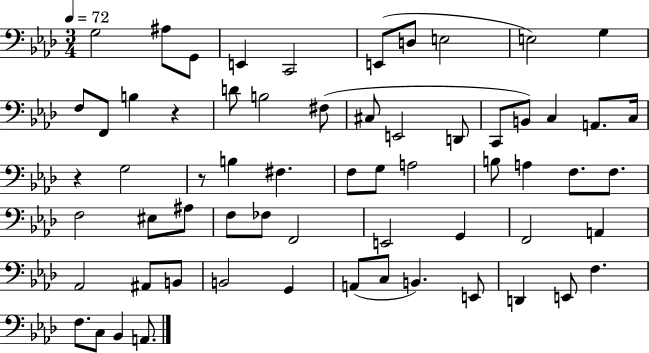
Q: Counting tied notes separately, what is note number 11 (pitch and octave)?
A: F3